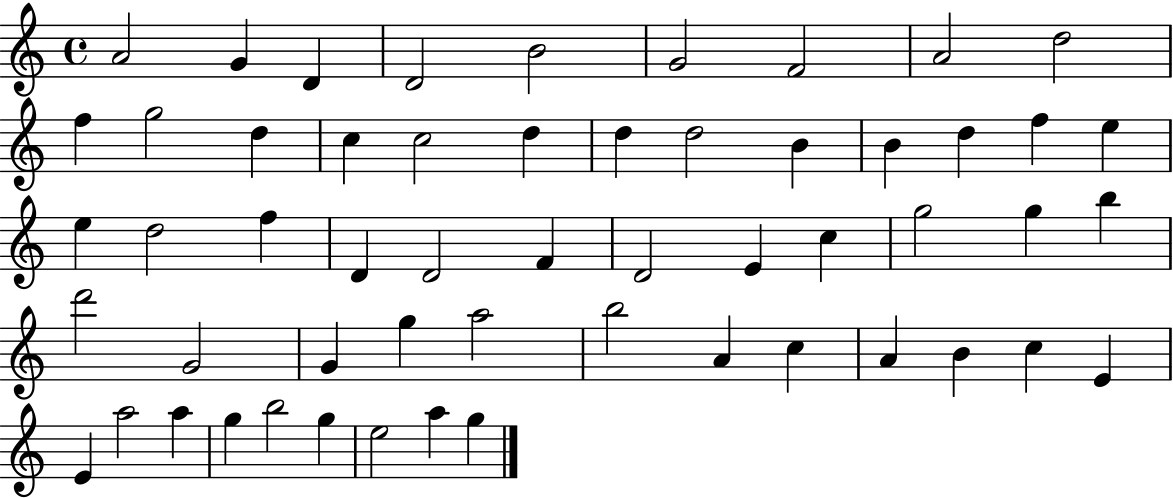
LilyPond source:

{
  \clef treble
  \time 4/4
  \defaultTimeSignature
  \key c \major
  a'2 g'4 d'4 | d'2 b'2 | g'2 f'2 | a'2 d''2 | \break f''4 g''2 d''4 | c''4 c''2 d''4 | d''4 d''2 b'4 | b'4 d''4 f''4 e''4 | \break e''4 d''2 f''4 | d'4 d'2 f'4 | d'2 e'4 c''4 | g''2 g''4 b''4 | \break d'''2 g'2 | g'4 g''4 a''2 | b''2 a'4 c''4 | a'4 b'4 c''4 e'4 | \break e'4 a''2 a''4 | g''4 b''2 g''4 | e''2 a''4 g''4 | \bar "|."
}